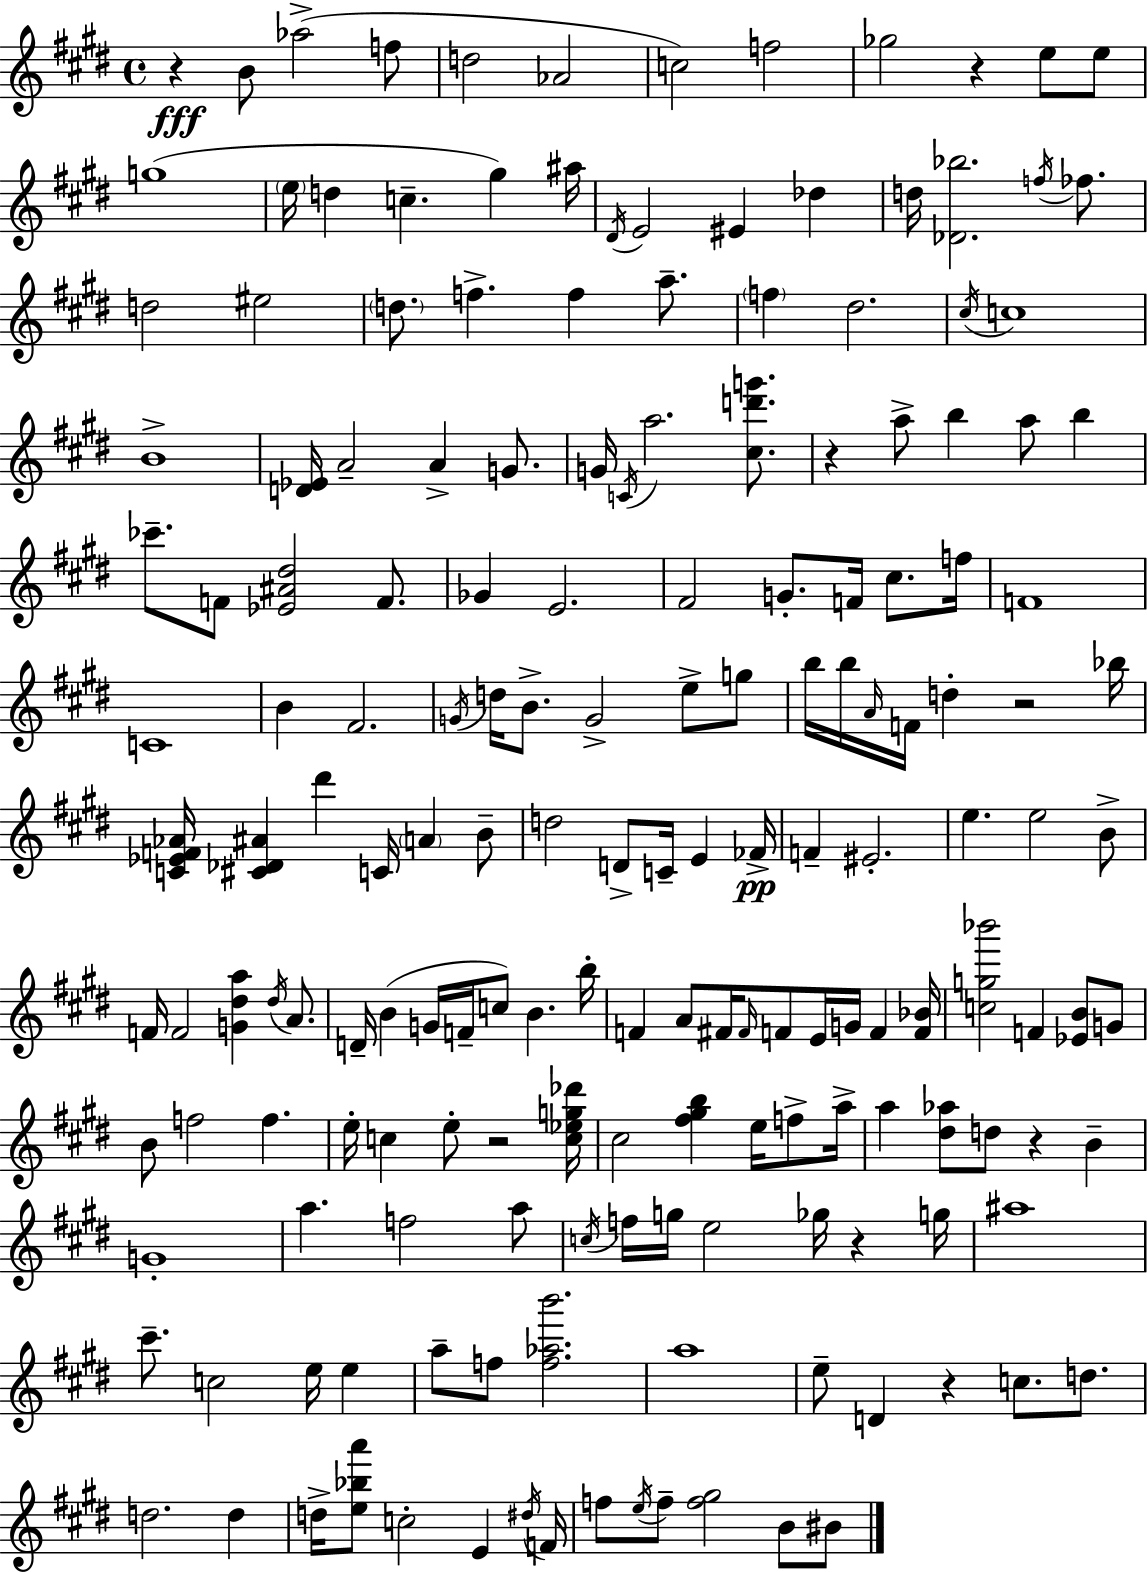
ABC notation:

X:1
T:
M:C
L:1/8
K:E
!fff!z2 B (!accent!_a4 =f | =d4 _A4 | =c4) =f4 | _g4 z2 e e |
(=g8 | e/2 =d2 !tenuto!=c3 g2) ^a/2 | {/D/2} E4 ^E2 _d2 | =d/2 [_D_b]6 {/=f/2} _f3/2 |
=d4 ^e4 | =d3/2 !accent!=f3 =f2 !tenuto!a3/2 | =f2 d6 | {/c/2} =c8 |
!accent!B8 | [=D_E]/2 !tenuto!A4 !accent!A2 =G3/2 | =G/2 {/=C/2} a6 [^c=d'=g']3/2 | z2 !accent!a b2 a b2 |
!tenuto!_c'3/2 =F [_E^Ad]4 =F3/2 | _G2 E6 | F4 .=G3/2 =F/2 c3/2 =f/2 | =F8 |
=C8 | B2 F6 | {/=G/2} =d/2 !accent!B3/2 !accent!=G4 !accent!e =g | b/2 b/2 {A/2} =F/2 .=d2 z4 _b/2 |
[=C_E=F_A]/2 [^C_D^A]2 ^d'2 =C/2 =A2 !tenuto!B | =d4 !accent!=D !tenuto!=C/2 E2 !pp!!accent!_F/2 | !tenuto!=F2 .^E6 | e3 e4 !accent!B |
=F/2 =F4 [=Gda]2 {/d/2} A3/2 | !tenuto!=D/2 (B2 =G/2 !tenuto!=F/2 =c) B3 .b/2 | =F2 A ^F/2 {^F/2} =F E/2 =G/2 =F2 [=F_B]/2 | [=c=g_b']4 =F2 [_E=B] =G |
B =f4 =f3 | .e/2 =c2 .e z4 [=c_e=g_d']/2 | c4 [fgb]2 e/2 !accent!=f !accent!a/2 | a2 [d_a] =d z2 !tenuto!B2 |
.=G8 | a3 =f4 a | {/=c/2} =f/2 =g/2 e4 _g/2 z2 =g/2 | ^a8 |
!tenuto!c'3/2 =c4 e/2 e2 | !tenuto!a =f [=f_ab']6 | a8 | !tenuto!e =D2 z2 =c3/2 =d3/2 |
=d6 =d2 | !accent!=d/2 [e_ba'] .=c4 E2 {/^d/2} =F/2 | =f {/e/2} !tenuto!=f [=fg]4 B ^B |]